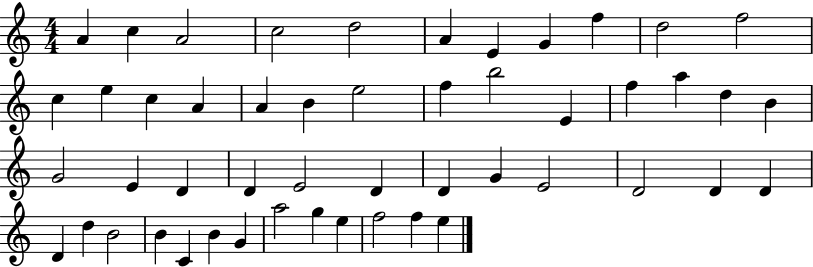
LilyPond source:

{
  \clef treble
  \numericTimeSignature
  \time 4/4
  \key c \major
  a'4 c''4 a'2 | c''2 d''2 | a'4 e'4 g'4 f''4 | d''2 f''2 | \break c''4 e''4 c''4 a'4 | a'4 b'4 e''2 | f''4 b''2 e'4 | f''4 a''4 d''4 b'4 | \break g'2 e'4 d'4 | d'4 e'2 d'4 | d'4 g'4 e'2 | d'2 d'4 d'4 | \break d'4 d''4 b'2 | b'4 c'4 b'4 g'4 | a''2 g''4 e''4 | f''2 f''4 e''4 | \break \bar "|."
}